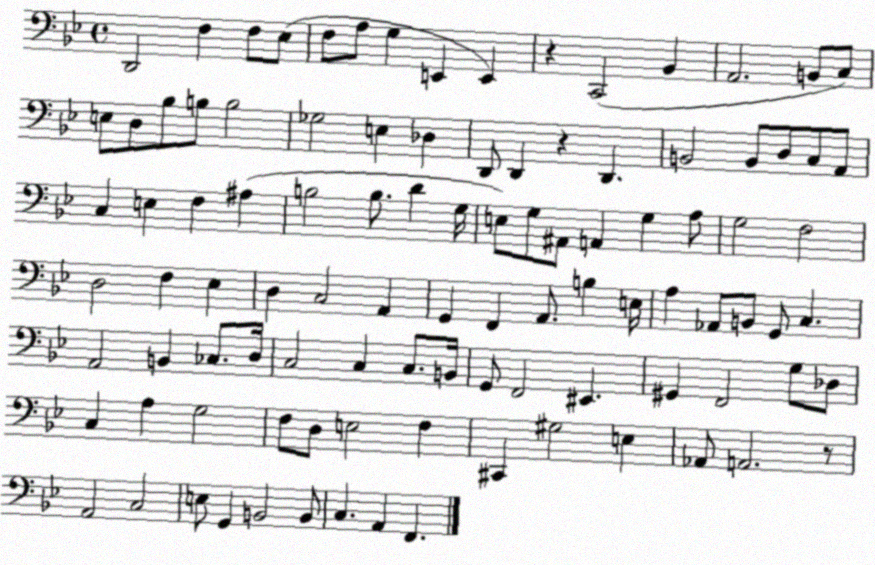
X:1
T:
M:C
L:1/8
K:Bb clef=bass
D,,4 F,2 F, (E, | F, A, G,2 =E,,2 =E,,2) | z2 (C,,4 B,,2 | A,,6 =B,, C,) |
=E, D, B, =B, =B,4 | _G,4 =E,2 _D,2 | D,, D,,2 z2 D,,3 | =B,,4 =B,, D, C, A,, |
C,2 =E,2 F,2 (^A,2 | =B,4 =B,3/2 D2 G,/2 | =E,) G, ^A,, =A,,2 G,2 =A, | G,4 F,4 |
D,4 F,2 E,2 | D,2 C,4 A,,2 | G,,2 F,,2 A,,3/2 =B,2 =E,/2 | A,2 _A,, =B,, G,, C,3 |
A,,4 =B,,2 _C,3/2 D,/2 | C,4 C,2 C,3/2 =B,,/2 | G,, F,,4 ^E,,3 | ^G,,2 F,,4 =G, _D, |
C,2 A,2 G,4 | F, D, =E,4 F,2 | ^C,,2 ^G,4 =E,2 | _A,, =A,,6 z |
A,,4 C,4 | =E, G,,2 =B,,4 =B,, | C,3 A,,2 F,,3 |]